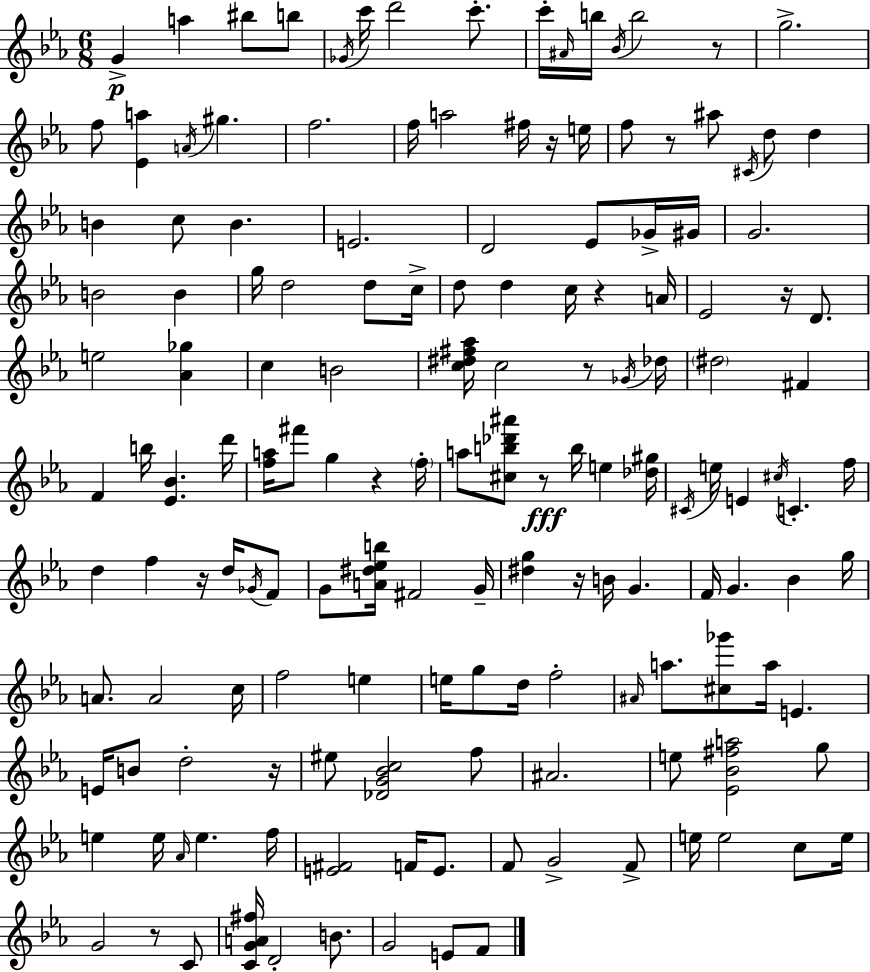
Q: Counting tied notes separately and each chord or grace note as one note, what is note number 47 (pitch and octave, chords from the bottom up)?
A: A4